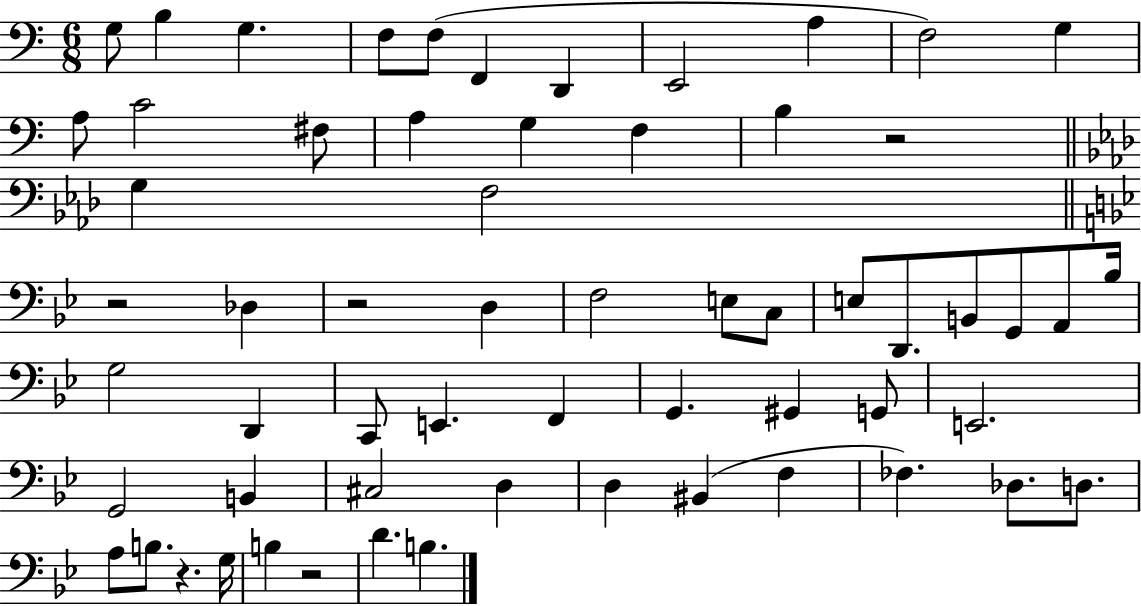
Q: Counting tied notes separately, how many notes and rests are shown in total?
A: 61